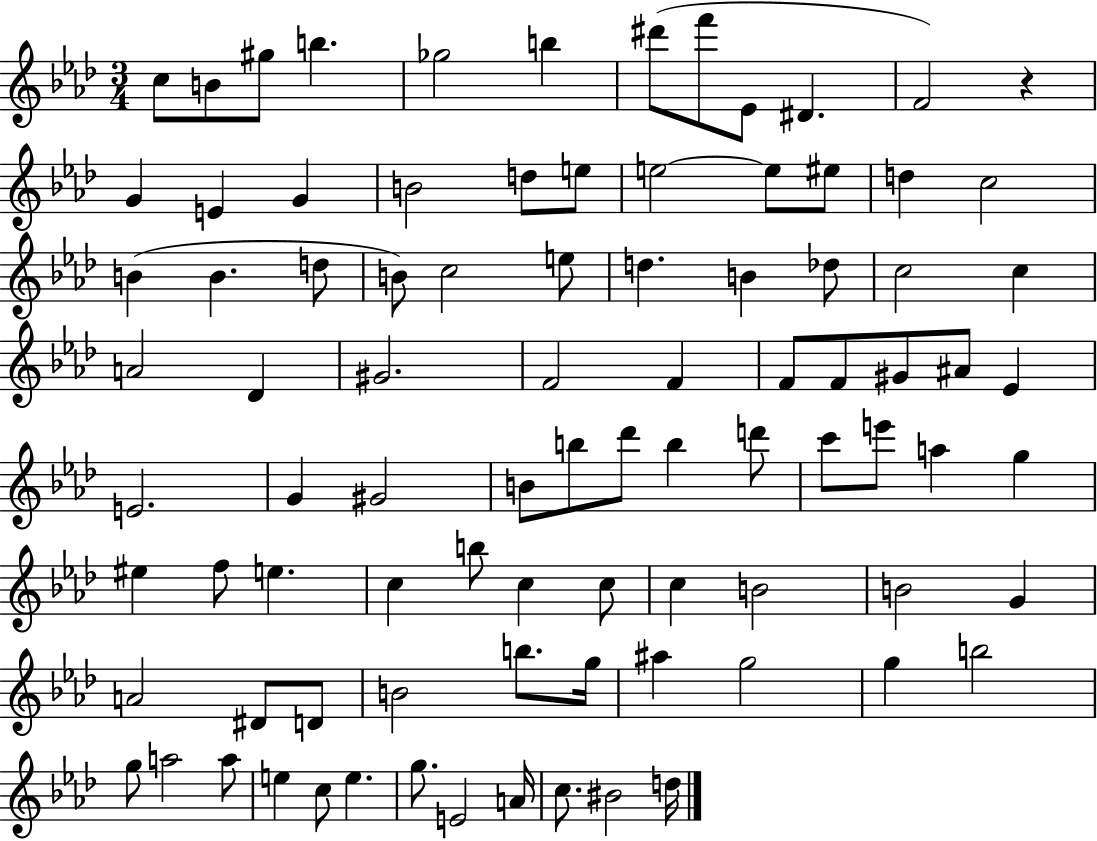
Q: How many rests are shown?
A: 1